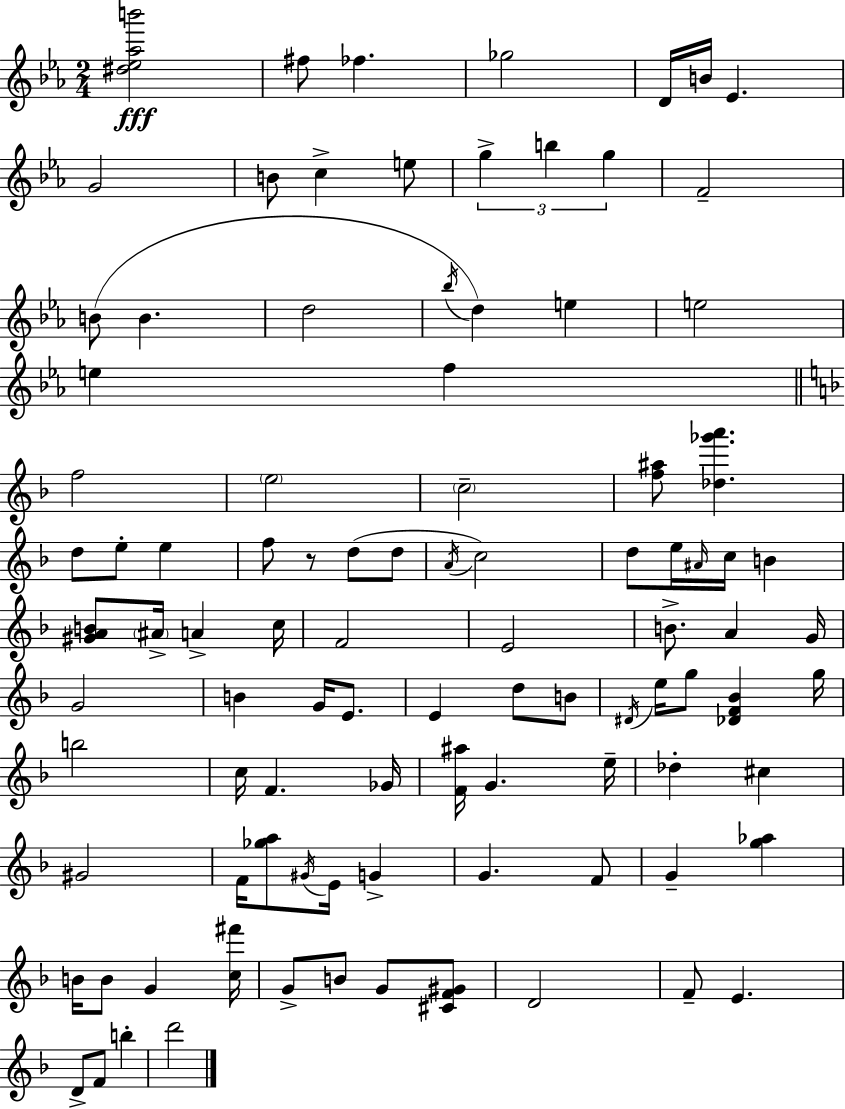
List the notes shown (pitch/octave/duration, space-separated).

[D#5,Eb5,Ab5,B6]/h F#5/e Fb5/q. Gb5/h D4/s B4/s Eb4/q. G4/h B4/e C5/q E5/e 3(G5/q B5/q G5/q) F4/h B4/e B4/q. D5/h {Bb5/s} D5/q E5/q E5/h E5/q F5/q F5/h E5/h C5/h [F5,A#5]/e [Db5,Gb6,A6]/q. D5/e E5/e E5/q F5/e R/e D5/e D5/e {A4/s} C5/h D5/e E5/s {A#4/s} C5/s B4/q [G#4,A4,B4]/e A#4/s A4/q C5/s F4/h E4/h B4/e. A4/q G4/s G4/h B4/q G4/s E4/e. E4/q D5/e B4/e {D#4/s} E5/s G5/e [Db4,F4,Bb4]/q G5/s B5/h C5/s F4/q. Gb4/s [F4,A#5]/s G4/q. E5/s Db5/q C#5/q G#4/h F4/s [Gb5,A5]/e {G#4/s} E4/s G4/q G4/q. F4/e G4/q [G5,Ab5]/q B4/s B4/e G4/q [C5,F#6]/s G4/e B4/e G4/e [C#4,F4,G#4]/e D4/h F4/e E4/q. D4/e F4/e B5/q D6/h